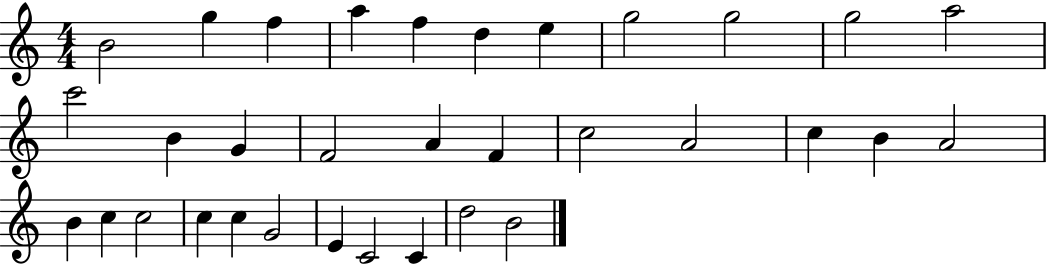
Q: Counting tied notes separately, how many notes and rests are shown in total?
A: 33